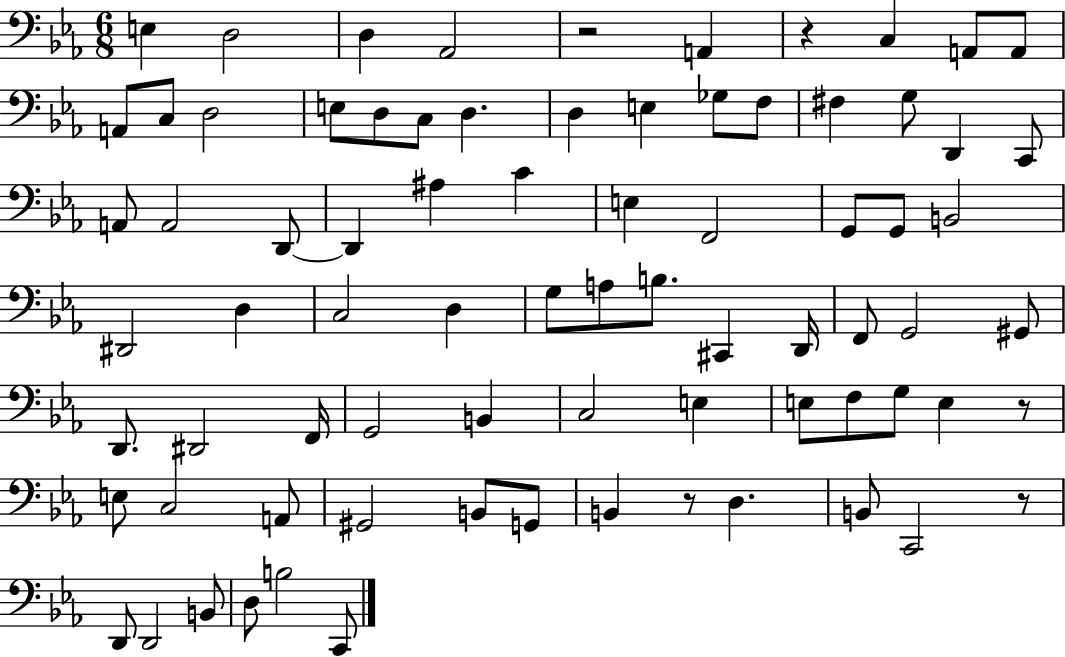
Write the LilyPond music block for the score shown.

{
  \clef bass
  \numericTimeSignature
  \time 6/8
  \key ees \major
  e4 d2 | d4 aes,2 | r2 a,4 | r4 c4 a,8 a,8 | \break a,8 c8 d2 | e8 d8 c8 d4. | d4 e4 ges8 f8 | fis4 g8 d,4 c,8 | \break a,8 a,2 d,8~ | d,4 ais4 c'4 | e4 f,2 | g,8 g,8 b,2 | \break dis,2 d4 | c2 d4 | g8 a8 b8. cis,4 d,16 | f,8 g,2 gis,8 | \break d,8. dis,2 f,16 | g,2 b,4 | c2 e4 | e8 f8 g8 e4 r8 | \break e8 c2 a,8 | gis,2 b,8 g,8 | b,4 r8 d4. | b,8 c,2 r8 | \break d,8 d,2 b,8 | d8 b2 c,8 | \bar "|."
}